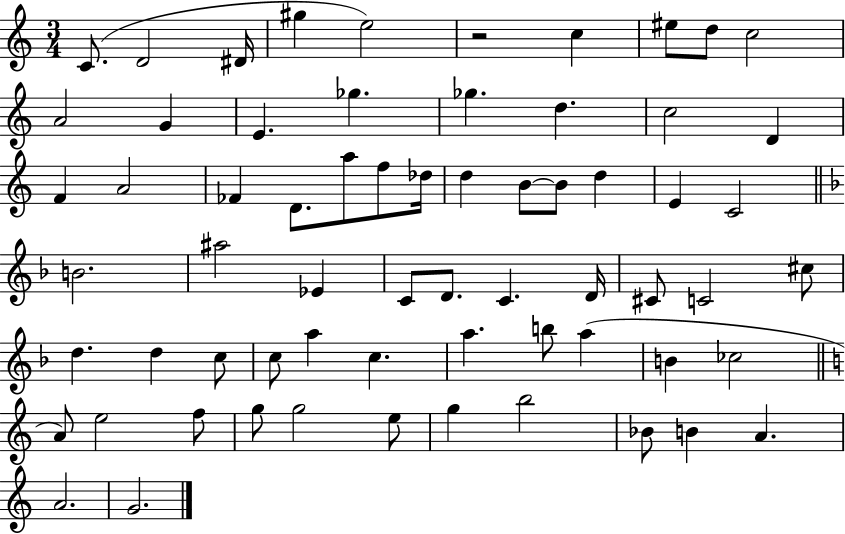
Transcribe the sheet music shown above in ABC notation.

X:1
T:
M:3/4
L:1/8
K:C
(C3/2 D4 ^D/2 | ^g2 e4) | z4 c2 | ^e d c4 |
A4 G2 | E3 _g3 | _g3 d3 | c4 D2 |
F2 A4 | _F2 D3/2 a =f _d/2 | d2 B- B d2 | E2 C4 ||
K:F
=B6 | ^a4 _E2 | C D3/2 C3 D/2 | ^C =C4 ^c |
d3 d2 c | c a2 c3 | a3 =b (a2 | =B2 _c4 ||
K:C
A) e4 f | g g4 e | g2 b4 | _B =B2 A3 |
A6 | G6 |]